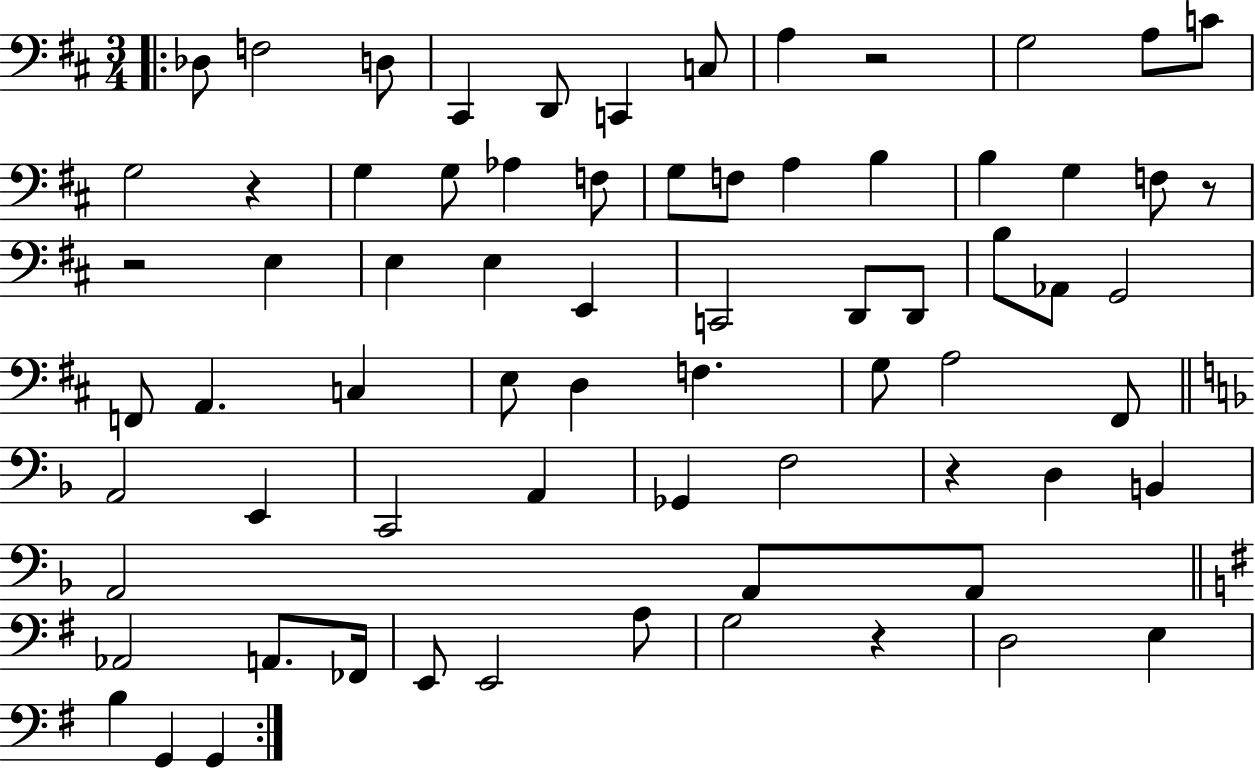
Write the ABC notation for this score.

X:1
T:
M:3/4
L:1/8
K:D clef=bass
|: _D, =F,4 =D, | C,,2 D,, =C,,2 =C, | A,2 z4 | G,4 A, =C |
G,4 z2 | G,2 G, _A,2 =F, | G, =F, A,2 B,2 | B,2 G,2 =F, z |
z4 E,2 | E,2 E,2 E,,2 | =C,,4 D,, D,, | B, _A,, G,,4 |
=F,, A,,3 =C,2 | E, D,2 =F,3 | G, A,4 F,, ||
K:Dm clef=bass
A,,4 E,,2 | C,,4 A,,2 | _G,,2 F,4 | z2 D,2 =B,,2 |
A,,4 A,, A,, ||
K:G clef=bass
_A,,4 =A,,3/2 _F,,/2 | E,, E,,4 A, | G,4 z2 | D,4 E,2 |
B,2 G,,2 G,,2 :|